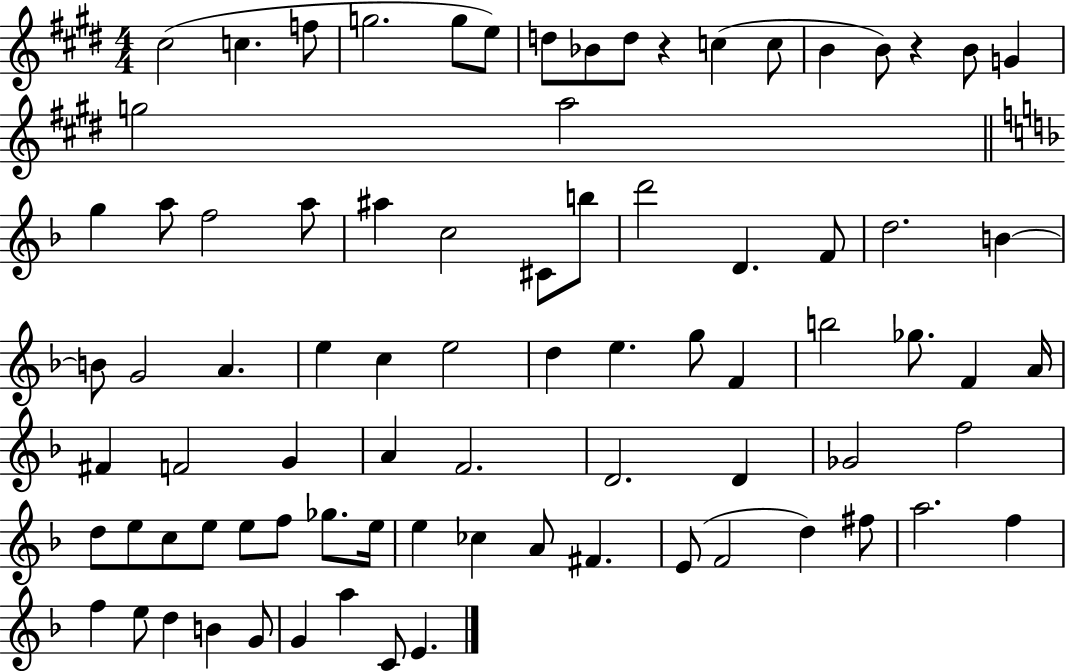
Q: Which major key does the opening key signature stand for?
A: E major